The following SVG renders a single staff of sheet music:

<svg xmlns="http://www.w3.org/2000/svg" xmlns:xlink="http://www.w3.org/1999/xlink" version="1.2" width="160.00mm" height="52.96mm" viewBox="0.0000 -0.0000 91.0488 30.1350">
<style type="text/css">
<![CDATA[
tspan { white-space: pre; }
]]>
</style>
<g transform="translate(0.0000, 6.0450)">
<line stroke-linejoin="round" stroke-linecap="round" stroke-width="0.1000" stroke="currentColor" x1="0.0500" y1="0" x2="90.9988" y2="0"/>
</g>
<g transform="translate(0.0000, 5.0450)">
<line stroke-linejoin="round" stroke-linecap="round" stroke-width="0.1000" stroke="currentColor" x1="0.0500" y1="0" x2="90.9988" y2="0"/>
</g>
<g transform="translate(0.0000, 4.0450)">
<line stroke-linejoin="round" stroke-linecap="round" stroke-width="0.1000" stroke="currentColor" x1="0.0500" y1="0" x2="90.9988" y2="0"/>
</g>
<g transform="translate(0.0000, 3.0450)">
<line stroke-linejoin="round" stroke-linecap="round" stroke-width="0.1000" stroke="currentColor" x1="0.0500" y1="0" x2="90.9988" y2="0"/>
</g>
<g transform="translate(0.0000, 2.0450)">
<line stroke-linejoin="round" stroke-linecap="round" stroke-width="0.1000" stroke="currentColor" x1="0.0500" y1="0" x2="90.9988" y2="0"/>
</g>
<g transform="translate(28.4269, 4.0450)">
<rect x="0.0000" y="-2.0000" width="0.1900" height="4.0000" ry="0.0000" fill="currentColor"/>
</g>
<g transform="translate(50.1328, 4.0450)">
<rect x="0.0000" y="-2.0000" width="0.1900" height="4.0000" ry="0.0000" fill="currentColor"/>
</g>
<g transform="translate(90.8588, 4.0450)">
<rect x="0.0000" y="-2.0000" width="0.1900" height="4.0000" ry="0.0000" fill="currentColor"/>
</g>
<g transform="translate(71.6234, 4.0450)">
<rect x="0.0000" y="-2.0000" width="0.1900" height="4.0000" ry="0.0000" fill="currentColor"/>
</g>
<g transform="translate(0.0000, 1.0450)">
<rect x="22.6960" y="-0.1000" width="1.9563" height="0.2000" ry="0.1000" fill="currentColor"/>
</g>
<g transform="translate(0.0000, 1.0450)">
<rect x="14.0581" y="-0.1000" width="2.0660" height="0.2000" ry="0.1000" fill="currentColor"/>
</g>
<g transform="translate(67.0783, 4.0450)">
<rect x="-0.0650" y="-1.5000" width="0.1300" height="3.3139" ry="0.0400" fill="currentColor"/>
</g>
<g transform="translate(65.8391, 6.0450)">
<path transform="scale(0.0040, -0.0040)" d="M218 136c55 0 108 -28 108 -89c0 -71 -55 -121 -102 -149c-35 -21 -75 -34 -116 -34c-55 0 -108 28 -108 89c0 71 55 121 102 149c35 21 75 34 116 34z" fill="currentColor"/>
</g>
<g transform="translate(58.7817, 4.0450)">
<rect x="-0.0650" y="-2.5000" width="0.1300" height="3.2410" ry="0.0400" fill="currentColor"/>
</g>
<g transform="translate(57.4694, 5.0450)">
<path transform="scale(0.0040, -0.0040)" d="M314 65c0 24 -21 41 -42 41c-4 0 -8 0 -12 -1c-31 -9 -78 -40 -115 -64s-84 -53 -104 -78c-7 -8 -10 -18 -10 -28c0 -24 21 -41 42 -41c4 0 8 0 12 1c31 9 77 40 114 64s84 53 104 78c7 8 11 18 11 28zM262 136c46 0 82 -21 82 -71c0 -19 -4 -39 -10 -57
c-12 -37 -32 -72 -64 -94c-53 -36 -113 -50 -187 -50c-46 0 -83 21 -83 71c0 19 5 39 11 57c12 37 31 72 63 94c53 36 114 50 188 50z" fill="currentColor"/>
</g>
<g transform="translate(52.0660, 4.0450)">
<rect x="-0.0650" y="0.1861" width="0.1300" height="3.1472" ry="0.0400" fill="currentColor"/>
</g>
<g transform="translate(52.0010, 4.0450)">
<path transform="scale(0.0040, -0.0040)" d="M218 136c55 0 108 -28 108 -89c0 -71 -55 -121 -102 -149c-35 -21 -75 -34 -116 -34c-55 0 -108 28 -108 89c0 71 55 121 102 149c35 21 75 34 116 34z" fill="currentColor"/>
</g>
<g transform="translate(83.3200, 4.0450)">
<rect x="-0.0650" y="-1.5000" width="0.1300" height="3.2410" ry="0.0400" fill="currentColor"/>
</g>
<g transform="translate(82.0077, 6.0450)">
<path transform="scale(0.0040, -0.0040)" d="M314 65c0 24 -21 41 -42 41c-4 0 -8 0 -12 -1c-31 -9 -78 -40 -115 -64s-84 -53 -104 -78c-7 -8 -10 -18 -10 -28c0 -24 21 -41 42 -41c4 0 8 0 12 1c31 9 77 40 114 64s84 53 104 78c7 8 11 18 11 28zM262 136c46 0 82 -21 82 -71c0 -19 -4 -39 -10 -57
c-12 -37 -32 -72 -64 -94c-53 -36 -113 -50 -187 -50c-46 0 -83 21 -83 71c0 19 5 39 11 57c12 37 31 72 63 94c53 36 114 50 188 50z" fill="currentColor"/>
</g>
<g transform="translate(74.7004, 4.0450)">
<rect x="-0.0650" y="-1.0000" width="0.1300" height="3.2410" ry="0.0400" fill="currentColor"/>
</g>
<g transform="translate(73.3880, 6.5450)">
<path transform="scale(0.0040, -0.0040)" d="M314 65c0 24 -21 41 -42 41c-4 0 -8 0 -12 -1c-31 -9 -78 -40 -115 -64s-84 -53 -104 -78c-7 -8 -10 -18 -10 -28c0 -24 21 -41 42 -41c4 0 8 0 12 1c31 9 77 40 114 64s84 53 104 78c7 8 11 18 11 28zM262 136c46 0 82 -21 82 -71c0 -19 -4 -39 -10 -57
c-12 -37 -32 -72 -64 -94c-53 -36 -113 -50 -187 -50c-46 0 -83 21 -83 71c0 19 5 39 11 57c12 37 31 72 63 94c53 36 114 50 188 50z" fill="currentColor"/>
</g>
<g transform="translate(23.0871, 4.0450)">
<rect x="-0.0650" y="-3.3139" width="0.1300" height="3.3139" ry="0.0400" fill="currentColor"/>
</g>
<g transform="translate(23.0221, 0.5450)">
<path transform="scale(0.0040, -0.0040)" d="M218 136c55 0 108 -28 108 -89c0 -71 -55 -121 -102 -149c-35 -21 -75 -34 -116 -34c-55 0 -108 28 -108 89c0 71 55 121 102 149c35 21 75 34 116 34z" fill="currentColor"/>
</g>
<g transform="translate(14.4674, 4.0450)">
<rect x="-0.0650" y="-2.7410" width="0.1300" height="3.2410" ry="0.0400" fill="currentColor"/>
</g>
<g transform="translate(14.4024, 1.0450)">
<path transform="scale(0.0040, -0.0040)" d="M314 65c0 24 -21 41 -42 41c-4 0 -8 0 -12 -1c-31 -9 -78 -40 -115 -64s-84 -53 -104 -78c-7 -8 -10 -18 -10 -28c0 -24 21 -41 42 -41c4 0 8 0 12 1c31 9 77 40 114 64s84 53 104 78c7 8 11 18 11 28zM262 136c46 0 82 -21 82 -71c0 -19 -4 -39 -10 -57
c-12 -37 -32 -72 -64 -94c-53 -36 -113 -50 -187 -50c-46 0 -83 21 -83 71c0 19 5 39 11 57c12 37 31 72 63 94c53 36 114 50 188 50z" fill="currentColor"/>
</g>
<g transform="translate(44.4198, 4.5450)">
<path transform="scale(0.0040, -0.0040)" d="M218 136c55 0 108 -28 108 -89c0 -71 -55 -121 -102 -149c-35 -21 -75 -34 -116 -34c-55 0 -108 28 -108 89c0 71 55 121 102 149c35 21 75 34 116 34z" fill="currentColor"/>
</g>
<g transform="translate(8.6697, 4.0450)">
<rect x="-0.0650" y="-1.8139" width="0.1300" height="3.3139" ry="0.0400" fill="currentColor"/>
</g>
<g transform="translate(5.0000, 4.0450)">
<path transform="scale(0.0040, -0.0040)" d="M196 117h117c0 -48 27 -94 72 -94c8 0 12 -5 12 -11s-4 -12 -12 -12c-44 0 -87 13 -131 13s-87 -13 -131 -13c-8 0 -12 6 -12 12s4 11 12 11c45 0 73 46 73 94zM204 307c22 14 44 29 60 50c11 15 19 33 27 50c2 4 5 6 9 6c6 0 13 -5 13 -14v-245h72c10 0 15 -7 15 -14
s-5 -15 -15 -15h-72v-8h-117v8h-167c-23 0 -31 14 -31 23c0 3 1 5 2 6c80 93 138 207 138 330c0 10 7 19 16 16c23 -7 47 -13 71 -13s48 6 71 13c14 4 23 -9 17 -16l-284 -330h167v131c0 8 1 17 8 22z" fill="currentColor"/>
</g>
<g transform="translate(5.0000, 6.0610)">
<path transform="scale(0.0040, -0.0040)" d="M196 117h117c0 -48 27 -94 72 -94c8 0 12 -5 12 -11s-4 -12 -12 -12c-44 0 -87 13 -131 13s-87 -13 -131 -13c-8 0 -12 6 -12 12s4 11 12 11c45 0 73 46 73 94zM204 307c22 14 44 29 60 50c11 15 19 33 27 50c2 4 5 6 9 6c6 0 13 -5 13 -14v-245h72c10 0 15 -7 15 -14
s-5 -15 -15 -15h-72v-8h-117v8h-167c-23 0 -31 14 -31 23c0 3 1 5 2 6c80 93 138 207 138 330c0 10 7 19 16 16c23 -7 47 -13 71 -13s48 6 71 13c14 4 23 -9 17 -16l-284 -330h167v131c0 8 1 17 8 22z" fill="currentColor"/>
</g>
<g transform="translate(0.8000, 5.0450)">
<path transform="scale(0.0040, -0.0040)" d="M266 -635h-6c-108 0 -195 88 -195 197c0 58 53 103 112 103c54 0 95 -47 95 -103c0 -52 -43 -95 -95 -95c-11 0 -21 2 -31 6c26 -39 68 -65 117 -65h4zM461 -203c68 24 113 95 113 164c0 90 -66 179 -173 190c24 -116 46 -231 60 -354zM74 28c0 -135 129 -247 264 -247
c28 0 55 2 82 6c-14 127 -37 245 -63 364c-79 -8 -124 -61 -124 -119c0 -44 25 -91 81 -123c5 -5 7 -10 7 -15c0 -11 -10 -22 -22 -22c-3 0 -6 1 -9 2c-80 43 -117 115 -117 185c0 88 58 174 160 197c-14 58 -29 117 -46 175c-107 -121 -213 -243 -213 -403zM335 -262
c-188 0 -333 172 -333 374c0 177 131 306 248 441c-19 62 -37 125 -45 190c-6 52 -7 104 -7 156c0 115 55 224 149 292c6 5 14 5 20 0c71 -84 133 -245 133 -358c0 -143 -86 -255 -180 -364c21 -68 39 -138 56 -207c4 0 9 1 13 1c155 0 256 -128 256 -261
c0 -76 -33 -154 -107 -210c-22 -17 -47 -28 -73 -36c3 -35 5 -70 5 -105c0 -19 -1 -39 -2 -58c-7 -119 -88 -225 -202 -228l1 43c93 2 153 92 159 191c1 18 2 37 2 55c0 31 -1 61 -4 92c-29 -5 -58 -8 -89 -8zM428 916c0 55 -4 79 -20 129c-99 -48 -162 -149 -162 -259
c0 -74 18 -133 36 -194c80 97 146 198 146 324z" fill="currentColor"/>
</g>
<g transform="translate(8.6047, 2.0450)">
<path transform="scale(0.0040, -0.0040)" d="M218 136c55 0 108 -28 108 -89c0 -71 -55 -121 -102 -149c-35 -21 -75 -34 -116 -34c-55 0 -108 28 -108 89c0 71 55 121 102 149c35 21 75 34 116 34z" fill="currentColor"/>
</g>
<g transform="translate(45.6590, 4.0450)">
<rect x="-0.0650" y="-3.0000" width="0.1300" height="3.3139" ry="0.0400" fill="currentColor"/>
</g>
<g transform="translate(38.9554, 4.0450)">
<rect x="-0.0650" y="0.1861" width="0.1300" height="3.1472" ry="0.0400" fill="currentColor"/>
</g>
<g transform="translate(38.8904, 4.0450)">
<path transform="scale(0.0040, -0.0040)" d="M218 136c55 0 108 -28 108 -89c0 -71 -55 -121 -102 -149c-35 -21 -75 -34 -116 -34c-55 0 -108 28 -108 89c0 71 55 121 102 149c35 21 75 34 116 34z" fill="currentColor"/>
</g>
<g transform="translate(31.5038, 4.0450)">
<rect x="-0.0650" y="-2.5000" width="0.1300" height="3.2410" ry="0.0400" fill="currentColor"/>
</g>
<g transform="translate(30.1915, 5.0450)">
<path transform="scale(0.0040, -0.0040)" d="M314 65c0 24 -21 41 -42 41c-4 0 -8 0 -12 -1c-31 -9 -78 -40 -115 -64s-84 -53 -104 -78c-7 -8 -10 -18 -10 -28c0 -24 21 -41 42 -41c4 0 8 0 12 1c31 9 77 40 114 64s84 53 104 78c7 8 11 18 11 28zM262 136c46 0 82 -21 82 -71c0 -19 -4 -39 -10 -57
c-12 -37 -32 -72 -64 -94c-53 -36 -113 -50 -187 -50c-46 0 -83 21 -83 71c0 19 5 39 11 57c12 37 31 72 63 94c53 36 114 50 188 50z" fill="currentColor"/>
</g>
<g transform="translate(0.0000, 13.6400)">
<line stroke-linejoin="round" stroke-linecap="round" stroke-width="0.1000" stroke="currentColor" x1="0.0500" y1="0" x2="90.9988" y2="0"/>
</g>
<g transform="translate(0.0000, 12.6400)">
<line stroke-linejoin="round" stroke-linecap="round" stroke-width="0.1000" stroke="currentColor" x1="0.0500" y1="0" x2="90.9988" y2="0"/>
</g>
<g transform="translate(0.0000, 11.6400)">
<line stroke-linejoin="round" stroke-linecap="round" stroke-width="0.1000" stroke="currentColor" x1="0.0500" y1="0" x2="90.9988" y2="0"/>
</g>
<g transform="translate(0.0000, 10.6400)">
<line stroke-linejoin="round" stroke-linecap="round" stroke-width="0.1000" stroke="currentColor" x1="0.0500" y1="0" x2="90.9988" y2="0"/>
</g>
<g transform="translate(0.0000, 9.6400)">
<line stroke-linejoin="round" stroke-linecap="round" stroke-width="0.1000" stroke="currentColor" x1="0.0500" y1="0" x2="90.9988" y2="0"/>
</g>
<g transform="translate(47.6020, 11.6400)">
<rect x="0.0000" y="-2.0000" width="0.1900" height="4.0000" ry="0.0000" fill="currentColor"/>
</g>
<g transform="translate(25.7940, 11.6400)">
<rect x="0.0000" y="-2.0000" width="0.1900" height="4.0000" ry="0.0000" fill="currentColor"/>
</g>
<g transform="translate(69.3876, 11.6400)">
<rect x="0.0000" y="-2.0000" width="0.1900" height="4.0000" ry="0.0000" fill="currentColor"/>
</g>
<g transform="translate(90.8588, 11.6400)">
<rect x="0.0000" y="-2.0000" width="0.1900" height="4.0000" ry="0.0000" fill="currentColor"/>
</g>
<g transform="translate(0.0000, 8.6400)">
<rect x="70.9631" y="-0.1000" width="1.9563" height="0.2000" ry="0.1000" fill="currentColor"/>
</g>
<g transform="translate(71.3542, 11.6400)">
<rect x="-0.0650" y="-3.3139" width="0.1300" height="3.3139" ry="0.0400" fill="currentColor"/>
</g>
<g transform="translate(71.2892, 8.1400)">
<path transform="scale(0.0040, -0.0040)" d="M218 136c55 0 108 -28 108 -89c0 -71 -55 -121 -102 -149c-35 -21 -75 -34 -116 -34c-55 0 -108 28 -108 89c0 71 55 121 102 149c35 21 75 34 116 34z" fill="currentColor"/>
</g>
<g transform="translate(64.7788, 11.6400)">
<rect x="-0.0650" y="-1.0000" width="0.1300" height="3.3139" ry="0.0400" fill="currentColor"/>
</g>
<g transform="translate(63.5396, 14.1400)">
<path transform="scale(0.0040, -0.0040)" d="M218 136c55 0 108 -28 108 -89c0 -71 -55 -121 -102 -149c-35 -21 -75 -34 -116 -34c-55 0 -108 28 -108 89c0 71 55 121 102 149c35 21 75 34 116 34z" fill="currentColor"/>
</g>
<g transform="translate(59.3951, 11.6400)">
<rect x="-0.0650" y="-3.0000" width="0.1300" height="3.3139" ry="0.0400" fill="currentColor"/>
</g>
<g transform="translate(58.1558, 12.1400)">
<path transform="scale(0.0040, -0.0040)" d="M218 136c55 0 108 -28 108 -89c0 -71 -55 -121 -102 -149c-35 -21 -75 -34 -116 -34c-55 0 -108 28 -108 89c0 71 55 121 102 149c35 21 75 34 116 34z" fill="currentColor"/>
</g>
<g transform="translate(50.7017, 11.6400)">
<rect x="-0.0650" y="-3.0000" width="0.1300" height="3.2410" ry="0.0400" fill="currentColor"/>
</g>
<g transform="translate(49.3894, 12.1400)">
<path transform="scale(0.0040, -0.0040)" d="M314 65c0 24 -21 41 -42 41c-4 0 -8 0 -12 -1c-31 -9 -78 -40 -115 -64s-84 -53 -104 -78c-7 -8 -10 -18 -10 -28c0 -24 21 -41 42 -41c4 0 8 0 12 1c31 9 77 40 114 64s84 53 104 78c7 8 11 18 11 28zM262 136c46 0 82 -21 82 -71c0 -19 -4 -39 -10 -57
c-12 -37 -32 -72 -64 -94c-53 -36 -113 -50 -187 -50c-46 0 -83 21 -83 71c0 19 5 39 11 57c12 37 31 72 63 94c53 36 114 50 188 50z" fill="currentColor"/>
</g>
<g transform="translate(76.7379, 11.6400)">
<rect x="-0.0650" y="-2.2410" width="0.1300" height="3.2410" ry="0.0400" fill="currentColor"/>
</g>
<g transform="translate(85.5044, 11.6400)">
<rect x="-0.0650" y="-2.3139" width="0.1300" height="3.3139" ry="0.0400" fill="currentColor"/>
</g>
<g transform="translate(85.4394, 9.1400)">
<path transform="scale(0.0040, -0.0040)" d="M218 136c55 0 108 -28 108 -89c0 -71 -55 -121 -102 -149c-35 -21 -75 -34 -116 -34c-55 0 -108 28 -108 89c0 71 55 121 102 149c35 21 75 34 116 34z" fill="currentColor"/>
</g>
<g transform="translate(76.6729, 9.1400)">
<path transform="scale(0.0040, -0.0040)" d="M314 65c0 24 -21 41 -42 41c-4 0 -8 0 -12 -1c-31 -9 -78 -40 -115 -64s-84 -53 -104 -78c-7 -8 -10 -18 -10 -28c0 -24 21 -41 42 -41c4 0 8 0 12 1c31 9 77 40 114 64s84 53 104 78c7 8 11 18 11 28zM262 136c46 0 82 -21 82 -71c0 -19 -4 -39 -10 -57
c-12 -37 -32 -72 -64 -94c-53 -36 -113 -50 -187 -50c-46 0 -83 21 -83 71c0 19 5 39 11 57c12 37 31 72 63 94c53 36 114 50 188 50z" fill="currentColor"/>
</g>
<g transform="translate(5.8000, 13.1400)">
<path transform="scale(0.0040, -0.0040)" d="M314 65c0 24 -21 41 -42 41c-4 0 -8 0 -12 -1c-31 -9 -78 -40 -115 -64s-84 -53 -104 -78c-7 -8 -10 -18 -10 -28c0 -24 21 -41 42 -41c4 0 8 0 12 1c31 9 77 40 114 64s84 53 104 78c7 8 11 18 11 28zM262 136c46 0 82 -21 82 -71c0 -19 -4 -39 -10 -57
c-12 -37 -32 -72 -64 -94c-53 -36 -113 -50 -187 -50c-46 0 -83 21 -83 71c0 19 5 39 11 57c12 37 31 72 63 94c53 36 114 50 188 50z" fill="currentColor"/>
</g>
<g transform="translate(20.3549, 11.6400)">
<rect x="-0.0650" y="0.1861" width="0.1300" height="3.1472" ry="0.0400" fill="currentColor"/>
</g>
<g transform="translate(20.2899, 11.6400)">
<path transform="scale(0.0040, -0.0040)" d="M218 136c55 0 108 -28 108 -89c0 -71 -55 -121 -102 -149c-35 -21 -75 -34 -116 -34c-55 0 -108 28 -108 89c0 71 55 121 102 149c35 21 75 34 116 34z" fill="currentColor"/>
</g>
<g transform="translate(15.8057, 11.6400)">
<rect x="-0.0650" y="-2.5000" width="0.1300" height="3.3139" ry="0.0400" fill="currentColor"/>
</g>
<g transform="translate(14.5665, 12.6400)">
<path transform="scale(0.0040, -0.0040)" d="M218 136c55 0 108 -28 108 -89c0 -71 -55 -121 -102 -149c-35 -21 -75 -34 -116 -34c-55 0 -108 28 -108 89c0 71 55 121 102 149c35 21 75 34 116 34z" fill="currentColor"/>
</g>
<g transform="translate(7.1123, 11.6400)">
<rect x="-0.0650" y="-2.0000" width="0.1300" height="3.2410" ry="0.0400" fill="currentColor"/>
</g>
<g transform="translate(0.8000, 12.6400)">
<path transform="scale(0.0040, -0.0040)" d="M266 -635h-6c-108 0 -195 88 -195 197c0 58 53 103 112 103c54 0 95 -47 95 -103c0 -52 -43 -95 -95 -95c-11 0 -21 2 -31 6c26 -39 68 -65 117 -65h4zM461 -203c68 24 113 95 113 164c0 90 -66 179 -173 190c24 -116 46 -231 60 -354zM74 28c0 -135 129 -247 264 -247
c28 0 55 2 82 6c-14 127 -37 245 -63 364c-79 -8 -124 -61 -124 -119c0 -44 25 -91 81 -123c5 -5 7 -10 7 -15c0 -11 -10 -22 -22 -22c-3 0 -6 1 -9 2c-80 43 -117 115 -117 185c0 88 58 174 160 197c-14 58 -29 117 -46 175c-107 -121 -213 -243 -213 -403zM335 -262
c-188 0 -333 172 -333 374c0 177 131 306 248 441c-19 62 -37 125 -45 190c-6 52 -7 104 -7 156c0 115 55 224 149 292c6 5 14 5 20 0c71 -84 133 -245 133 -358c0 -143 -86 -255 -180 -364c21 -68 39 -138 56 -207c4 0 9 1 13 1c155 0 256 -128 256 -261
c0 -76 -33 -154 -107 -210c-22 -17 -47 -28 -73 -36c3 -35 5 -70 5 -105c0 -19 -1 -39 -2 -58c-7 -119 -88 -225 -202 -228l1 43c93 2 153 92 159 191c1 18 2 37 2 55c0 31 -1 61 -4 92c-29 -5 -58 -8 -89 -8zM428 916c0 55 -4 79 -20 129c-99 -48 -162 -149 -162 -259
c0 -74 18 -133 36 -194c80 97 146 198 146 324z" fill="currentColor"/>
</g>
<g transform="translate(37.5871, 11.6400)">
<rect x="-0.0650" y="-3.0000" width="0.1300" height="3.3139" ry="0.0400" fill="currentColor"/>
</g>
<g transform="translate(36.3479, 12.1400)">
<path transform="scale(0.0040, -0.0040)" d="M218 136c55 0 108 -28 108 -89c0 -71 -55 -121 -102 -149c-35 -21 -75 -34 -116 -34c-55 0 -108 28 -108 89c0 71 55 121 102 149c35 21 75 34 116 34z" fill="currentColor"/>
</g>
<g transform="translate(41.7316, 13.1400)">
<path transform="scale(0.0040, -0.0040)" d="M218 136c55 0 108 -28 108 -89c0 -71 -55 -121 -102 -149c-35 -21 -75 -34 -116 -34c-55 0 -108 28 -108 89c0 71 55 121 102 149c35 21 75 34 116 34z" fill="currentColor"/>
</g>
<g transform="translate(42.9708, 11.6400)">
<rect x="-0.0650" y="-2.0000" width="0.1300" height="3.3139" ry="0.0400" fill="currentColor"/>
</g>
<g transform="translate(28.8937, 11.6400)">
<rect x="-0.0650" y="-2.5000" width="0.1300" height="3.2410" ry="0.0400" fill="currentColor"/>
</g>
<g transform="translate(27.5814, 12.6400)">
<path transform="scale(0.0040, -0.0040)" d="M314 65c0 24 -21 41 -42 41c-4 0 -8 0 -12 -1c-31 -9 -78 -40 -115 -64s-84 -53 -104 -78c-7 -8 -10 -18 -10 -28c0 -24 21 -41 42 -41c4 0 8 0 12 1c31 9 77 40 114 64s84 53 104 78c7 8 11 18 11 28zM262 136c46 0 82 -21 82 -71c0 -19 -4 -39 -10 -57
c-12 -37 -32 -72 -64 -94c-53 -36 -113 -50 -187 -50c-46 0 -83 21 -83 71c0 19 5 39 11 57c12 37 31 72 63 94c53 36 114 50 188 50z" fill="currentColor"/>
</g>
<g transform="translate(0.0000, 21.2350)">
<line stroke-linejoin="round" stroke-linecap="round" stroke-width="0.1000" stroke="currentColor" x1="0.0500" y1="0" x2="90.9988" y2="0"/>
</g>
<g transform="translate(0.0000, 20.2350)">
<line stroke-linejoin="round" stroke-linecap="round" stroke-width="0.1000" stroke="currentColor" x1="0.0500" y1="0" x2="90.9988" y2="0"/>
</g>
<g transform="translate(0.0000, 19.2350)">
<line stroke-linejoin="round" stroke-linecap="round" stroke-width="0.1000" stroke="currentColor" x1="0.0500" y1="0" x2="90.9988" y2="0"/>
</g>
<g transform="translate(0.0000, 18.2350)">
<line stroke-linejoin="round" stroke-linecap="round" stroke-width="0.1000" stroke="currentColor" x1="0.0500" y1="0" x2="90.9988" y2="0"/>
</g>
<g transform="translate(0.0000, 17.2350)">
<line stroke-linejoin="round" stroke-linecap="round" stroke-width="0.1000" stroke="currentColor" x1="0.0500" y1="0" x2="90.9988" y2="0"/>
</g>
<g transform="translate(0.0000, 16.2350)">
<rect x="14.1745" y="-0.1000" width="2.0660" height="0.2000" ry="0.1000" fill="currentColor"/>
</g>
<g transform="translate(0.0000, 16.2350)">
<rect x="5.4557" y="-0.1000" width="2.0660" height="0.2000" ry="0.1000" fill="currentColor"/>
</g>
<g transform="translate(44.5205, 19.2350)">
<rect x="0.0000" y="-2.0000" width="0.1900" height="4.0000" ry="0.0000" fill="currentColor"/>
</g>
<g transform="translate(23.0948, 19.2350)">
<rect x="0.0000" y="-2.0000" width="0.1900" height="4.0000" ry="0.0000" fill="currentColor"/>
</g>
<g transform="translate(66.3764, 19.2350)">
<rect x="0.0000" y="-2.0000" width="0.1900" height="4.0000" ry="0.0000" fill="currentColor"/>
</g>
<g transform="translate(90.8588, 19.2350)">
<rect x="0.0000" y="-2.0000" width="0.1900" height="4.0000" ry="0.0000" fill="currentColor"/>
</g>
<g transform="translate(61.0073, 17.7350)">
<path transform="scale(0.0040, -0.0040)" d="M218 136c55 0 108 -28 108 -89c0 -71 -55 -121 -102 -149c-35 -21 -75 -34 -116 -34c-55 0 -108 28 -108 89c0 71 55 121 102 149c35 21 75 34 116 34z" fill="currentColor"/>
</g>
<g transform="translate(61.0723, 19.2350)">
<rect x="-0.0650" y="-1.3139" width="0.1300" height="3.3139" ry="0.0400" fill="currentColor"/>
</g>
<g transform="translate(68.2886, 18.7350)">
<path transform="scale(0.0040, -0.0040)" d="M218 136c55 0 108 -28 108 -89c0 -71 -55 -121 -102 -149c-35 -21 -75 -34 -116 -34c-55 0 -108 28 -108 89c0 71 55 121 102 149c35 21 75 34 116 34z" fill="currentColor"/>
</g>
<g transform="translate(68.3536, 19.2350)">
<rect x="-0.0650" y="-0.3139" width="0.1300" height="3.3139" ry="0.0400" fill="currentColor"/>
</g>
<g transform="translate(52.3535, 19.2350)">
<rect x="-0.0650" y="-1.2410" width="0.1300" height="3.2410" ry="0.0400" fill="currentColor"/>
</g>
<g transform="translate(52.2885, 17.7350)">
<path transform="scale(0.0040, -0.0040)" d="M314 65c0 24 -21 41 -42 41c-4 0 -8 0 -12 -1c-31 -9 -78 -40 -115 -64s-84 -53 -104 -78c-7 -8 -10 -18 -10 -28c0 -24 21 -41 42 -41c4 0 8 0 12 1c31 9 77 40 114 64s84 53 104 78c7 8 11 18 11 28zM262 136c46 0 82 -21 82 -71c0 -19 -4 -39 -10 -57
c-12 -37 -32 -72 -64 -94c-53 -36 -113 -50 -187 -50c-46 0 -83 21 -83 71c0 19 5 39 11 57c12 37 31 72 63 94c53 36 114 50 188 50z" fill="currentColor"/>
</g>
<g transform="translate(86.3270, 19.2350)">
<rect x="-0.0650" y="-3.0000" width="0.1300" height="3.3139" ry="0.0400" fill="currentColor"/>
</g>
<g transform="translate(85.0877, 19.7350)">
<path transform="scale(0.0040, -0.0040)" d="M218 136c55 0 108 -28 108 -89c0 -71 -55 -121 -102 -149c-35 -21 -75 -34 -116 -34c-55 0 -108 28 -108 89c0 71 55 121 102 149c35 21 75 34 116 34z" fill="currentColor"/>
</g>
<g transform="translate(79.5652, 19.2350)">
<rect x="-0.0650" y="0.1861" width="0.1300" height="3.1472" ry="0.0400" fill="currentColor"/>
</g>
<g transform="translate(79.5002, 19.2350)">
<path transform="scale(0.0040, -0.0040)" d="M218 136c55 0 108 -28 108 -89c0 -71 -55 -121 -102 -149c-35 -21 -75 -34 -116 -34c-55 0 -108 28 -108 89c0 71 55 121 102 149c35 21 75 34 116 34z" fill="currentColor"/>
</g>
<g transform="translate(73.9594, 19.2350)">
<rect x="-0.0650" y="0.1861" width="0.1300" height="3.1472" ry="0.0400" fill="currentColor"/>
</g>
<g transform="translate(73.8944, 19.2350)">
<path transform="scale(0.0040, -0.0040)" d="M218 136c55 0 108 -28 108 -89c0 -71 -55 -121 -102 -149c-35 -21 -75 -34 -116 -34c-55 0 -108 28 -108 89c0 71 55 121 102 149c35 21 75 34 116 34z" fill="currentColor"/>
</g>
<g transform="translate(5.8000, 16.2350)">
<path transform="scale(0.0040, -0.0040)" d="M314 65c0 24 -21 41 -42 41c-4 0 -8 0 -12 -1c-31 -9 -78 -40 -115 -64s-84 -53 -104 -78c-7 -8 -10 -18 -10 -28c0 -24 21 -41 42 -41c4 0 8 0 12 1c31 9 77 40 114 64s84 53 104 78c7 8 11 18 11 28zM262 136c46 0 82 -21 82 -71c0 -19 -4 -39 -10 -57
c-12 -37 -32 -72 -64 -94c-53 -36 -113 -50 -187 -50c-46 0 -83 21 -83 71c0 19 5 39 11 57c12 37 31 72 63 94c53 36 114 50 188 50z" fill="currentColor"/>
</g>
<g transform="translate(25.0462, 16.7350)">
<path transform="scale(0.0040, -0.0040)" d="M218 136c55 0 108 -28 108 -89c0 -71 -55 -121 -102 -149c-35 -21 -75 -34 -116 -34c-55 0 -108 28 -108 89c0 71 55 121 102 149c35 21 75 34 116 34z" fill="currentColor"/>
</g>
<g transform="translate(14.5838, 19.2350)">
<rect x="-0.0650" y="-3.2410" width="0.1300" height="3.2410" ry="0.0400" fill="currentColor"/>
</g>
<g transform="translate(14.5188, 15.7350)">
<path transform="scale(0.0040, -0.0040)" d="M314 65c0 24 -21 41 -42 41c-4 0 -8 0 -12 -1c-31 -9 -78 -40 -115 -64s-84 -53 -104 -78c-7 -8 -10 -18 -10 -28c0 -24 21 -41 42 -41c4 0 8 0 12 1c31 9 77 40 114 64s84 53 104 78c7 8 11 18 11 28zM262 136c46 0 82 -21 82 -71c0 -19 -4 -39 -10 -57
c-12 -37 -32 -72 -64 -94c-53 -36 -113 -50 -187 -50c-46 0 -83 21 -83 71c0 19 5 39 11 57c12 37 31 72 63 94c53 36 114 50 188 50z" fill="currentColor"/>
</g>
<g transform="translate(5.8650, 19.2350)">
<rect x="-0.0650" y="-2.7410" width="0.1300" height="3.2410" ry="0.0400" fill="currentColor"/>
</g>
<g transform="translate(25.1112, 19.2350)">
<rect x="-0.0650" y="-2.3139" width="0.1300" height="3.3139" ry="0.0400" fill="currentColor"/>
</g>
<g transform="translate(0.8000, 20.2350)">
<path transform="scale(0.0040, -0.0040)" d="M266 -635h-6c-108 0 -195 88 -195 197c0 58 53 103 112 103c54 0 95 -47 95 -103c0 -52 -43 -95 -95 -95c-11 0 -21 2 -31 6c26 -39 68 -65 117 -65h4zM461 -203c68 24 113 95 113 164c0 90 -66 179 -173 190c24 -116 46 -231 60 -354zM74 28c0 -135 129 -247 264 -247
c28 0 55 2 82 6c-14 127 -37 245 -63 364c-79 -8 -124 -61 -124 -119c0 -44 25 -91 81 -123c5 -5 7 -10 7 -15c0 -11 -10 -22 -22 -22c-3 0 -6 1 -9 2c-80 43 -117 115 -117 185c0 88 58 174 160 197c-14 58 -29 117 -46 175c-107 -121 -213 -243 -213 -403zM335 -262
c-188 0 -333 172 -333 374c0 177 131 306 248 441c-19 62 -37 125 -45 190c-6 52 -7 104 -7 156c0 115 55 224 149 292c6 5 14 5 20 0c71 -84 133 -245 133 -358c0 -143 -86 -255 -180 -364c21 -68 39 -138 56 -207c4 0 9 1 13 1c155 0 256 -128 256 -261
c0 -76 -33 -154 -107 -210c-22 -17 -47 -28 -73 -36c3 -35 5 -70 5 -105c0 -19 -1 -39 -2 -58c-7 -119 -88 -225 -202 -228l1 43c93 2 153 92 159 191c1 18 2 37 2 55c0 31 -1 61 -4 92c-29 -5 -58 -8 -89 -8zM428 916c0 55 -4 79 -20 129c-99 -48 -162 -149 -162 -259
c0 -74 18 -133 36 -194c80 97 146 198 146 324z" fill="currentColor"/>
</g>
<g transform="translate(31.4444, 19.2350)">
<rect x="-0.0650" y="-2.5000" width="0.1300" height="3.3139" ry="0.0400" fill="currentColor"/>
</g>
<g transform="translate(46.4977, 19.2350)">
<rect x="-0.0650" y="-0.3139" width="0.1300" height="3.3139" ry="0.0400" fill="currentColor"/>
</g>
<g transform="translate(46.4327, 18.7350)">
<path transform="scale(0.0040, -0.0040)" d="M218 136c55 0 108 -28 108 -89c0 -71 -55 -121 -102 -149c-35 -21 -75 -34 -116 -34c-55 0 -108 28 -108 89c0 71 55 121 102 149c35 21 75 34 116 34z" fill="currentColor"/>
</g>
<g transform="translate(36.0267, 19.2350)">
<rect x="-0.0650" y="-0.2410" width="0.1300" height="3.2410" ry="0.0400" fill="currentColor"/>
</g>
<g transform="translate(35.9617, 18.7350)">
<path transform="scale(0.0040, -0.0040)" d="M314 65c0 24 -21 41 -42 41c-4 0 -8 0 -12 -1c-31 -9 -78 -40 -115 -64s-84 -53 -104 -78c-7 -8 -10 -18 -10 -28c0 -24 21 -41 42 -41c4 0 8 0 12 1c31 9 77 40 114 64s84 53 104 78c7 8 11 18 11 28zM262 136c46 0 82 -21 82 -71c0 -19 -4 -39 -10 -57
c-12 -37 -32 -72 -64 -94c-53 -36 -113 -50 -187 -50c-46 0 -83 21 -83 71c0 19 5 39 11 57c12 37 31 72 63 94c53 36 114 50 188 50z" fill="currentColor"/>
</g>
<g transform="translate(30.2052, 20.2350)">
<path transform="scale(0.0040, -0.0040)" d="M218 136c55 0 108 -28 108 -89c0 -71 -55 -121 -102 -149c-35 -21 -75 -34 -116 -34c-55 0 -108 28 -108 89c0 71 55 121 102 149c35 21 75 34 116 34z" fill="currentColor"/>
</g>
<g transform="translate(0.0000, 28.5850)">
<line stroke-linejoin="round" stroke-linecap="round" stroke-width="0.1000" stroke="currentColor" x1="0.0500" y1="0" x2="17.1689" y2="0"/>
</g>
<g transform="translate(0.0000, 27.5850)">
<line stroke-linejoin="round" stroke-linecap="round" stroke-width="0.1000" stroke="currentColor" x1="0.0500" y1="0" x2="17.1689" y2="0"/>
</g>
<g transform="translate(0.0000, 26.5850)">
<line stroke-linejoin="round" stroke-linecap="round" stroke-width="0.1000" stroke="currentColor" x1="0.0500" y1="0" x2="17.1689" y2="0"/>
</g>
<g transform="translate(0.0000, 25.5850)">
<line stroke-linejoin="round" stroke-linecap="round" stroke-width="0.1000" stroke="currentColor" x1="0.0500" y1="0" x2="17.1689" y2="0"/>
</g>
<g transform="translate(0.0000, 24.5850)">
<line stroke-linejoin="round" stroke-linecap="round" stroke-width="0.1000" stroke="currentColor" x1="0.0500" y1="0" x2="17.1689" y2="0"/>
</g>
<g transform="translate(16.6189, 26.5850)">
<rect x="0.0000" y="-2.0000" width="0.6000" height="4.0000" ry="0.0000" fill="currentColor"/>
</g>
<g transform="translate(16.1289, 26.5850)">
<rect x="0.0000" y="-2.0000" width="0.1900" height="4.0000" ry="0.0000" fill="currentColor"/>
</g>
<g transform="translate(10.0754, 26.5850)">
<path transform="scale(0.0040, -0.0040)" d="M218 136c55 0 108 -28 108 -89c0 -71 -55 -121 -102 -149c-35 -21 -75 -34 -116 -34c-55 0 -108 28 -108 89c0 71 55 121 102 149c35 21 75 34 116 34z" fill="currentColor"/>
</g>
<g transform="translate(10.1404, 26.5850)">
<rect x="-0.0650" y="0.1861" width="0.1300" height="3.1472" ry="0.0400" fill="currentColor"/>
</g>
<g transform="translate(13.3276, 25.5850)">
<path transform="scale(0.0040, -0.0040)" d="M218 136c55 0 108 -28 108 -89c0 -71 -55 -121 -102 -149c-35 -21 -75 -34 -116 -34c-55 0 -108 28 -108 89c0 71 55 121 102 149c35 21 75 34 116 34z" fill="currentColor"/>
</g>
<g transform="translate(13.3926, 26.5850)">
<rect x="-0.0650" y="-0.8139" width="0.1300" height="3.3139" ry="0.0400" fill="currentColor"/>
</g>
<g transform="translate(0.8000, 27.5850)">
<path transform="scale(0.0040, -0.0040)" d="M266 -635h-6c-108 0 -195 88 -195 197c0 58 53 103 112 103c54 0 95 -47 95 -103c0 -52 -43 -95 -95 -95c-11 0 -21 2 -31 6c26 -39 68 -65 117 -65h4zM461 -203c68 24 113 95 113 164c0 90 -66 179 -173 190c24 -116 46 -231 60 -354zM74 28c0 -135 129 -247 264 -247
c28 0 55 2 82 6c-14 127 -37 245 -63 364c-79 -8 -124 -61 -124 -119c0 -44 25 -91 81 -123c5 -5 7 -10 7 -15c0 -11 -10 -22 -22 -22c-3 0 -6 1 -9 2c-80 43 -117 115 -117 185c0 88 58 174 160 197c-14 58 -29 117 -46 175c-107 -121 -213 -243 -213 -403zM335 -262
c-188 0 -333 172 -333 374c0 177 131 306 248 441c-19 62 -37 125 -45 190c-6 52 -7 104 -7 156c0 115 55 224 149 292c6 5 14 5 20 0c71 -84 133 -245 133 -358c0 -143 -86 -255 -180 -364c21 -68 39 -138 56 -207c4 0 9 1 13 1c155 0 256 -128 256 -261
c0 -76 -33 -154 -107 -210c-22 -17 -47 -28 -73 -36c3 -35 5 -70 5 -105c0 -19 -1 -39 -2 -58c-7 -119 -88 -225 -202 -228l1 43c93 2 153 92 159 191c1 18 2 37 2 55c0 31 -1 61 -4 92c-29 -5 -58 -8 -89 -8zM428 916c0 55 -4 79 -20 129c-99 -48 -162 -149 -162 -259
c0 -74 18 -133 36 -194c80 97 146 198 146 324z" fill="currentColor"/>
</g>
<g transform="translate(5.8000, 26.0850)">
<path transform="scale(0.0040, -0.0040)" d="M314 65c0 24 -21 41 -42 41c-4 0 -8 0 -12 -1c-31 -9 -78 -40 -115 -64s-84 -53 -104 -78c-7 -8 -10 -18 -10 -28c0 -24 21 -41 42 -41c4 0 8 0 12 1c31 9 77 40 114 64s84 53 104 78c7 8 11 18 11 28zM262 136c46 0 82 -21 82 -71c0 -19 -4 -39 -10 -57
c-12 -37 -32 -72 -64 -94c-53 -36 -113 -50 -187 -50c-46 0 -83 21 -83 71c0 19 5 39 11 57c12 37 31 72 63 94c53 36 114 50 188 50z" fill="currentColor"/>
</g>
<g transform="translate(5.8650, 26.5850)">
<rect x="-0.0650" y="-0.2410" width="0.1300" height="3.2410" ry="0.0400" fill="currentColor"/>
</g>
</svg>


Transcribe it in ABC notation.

X:1
T:
M:4/4
L:1/8
K:C
f2 a4 b2 | G4 B2 A2 | B2 G4 E2 | D4 E4 |
F4 G2 B2 | G4 A2 F2 | A4 A2 D2 | b2 g4 g2 |
a4 b4 | g2 G2 c4 | c2 e4 e2 | c2 B2 B2 A2 |
c4 B2 d2 |]